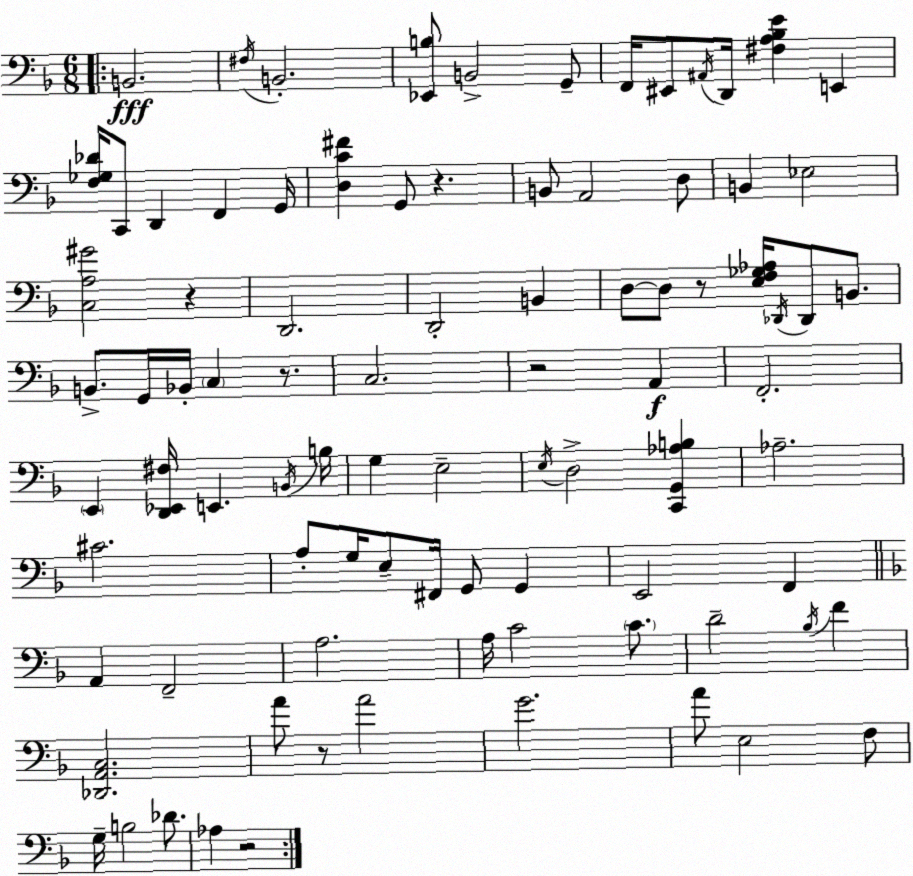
X:1
T:
M:6/8
L:1/8
K:F clef=bass
|: !fff!=B,,6 | {/^F,/2} .=B,,6 | [_E,,=B,] !accent!=B,,4 !tenuto!G,, | F,,/2 ^E,, {/^A,,/2} D,,/2 [^F,=A,B,=E]2 =E,,2 |
[F,_G,_D]/2 C,, =D,,2 F,,2 =G,,/2 | [D,C^F]2 G,, z3 | =B,, A,,4 D, | =B,,2 _E,4 |
[C,A,^G]4 z2 | D,,6 | .D,,4 =B,,2 | D,- D, z [E,F,_G,_A,]/2 {/_D,,/2} _D,, =B,,3/2 |
!accent!=B,,3/2 G,,/2 ._B,,/2 C,2 z3/2 | C,6 | z4 !f!A,,2 | .F,,6 |
E,,2 [D,,_E,,^F,]/2 =E,,3 {/=B,,/2} =B,/2 | G,2 !tenuto!E,4 | {/E,/2} !accent!D,4 [C,,G,,_A,=B,]2 | !tenuto!_A,6 |
^C6 | .A, G,/2 !tenuto!E, ^F,,/2 G,, G,,2 | E,,4 F,,2 ||
K:F clef=bass
A,,2 !tenuto!F,,4 | A,6 | A,/2 C4 C3/2 | !tenuto!D4 {/B,/2} F2 |
[_D,,A,,C,]6 | A z A4 | G6 | A E,4 F, |
!tenuto!G,/2 =B,4 _D3/2 | _A,2 z4 :|